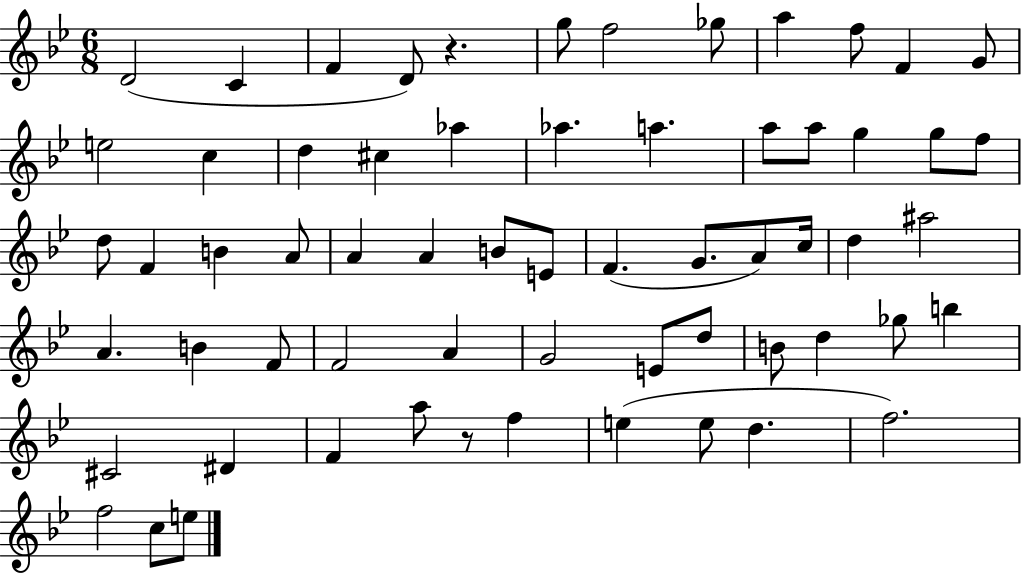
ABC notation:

X:1
T:
M:6/8
L:1/8
K:Bb
(D4 C2 | F2 D) z3 | g f4 _g | a2 f F2 G |
=e4 c2 | d2 ^c2 _a2 | _a3 =a3 | a a g2 g f |
d F2 =B2 A | A2 A2 =B =E | (F3 G3/2 A) c/2 | d2 ^a4 |
A3 =B2 F | F4 A2 | G4 =E d | =B d2 _g =b2 |
^C4 ^D2 | F2 a z f2 | (=e2 =e d3 | f6) |
f4 c =e |]